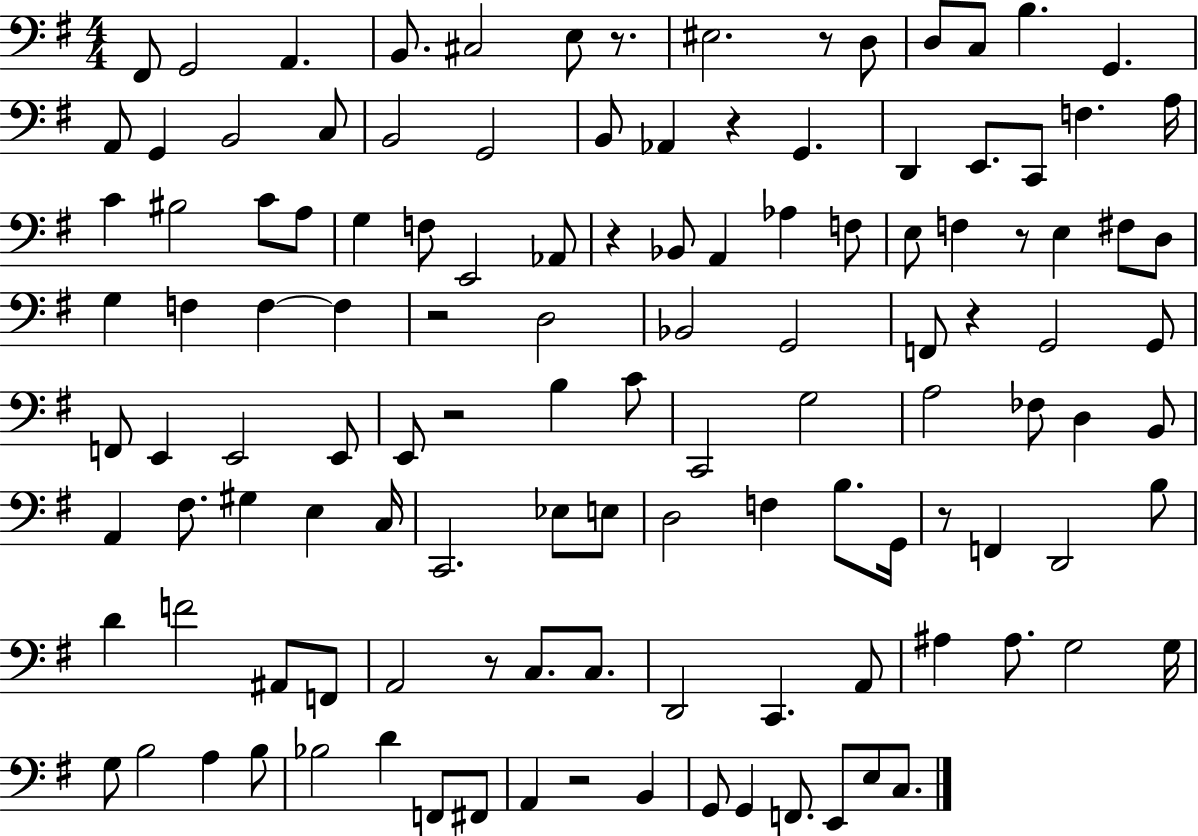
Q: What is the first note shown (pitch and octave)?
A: F#2